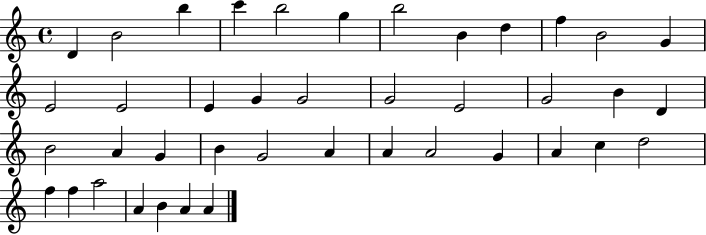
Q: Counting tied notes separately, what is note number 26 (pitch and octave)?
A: B4